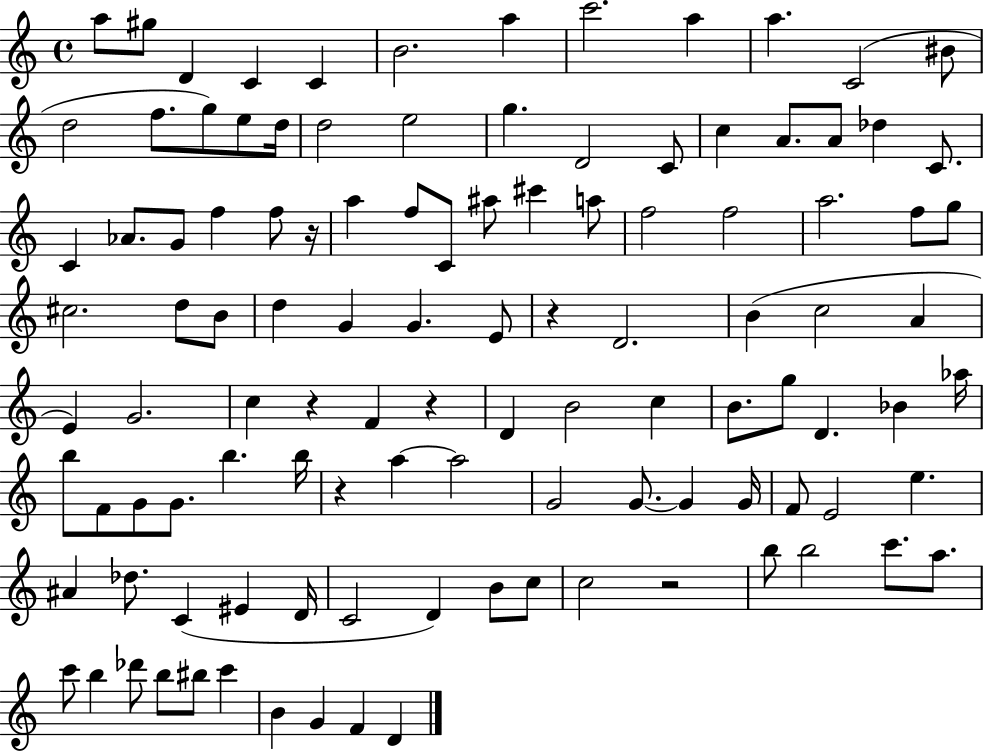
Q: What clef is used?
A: treble